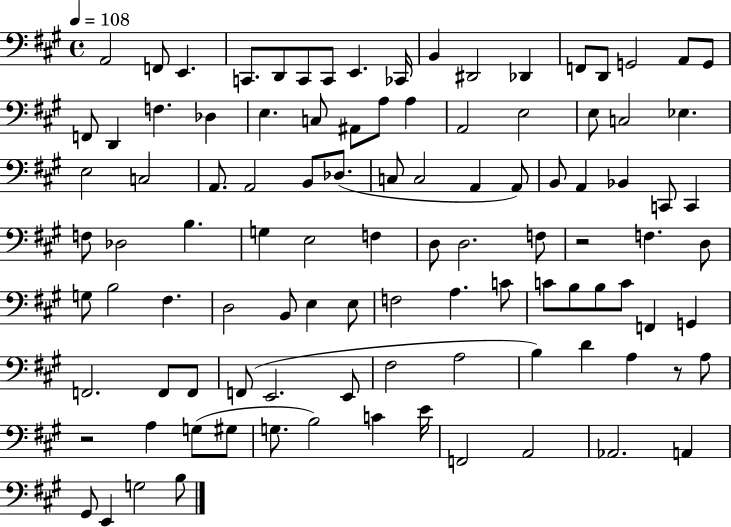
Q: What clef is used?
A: bass